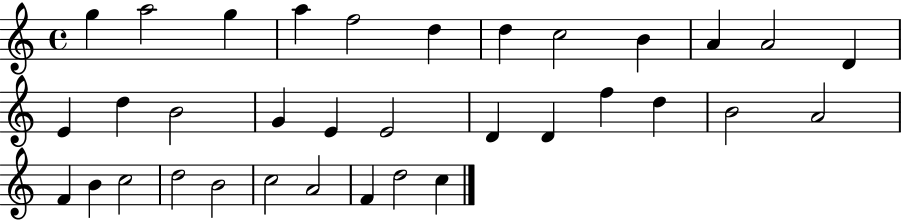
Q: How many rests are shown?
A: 0